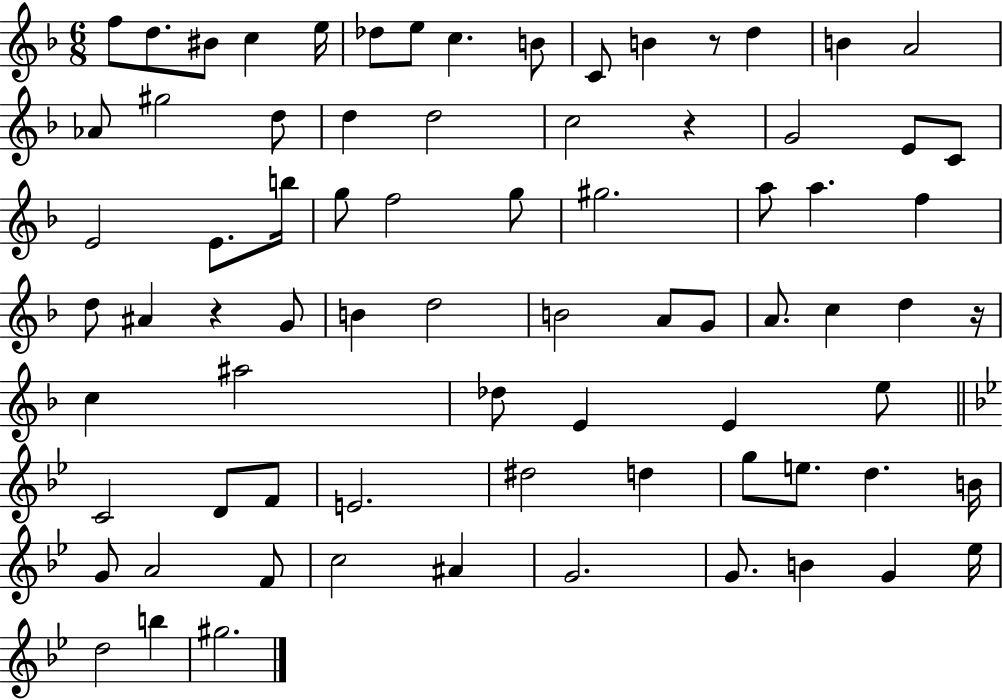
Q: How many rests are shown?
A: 4